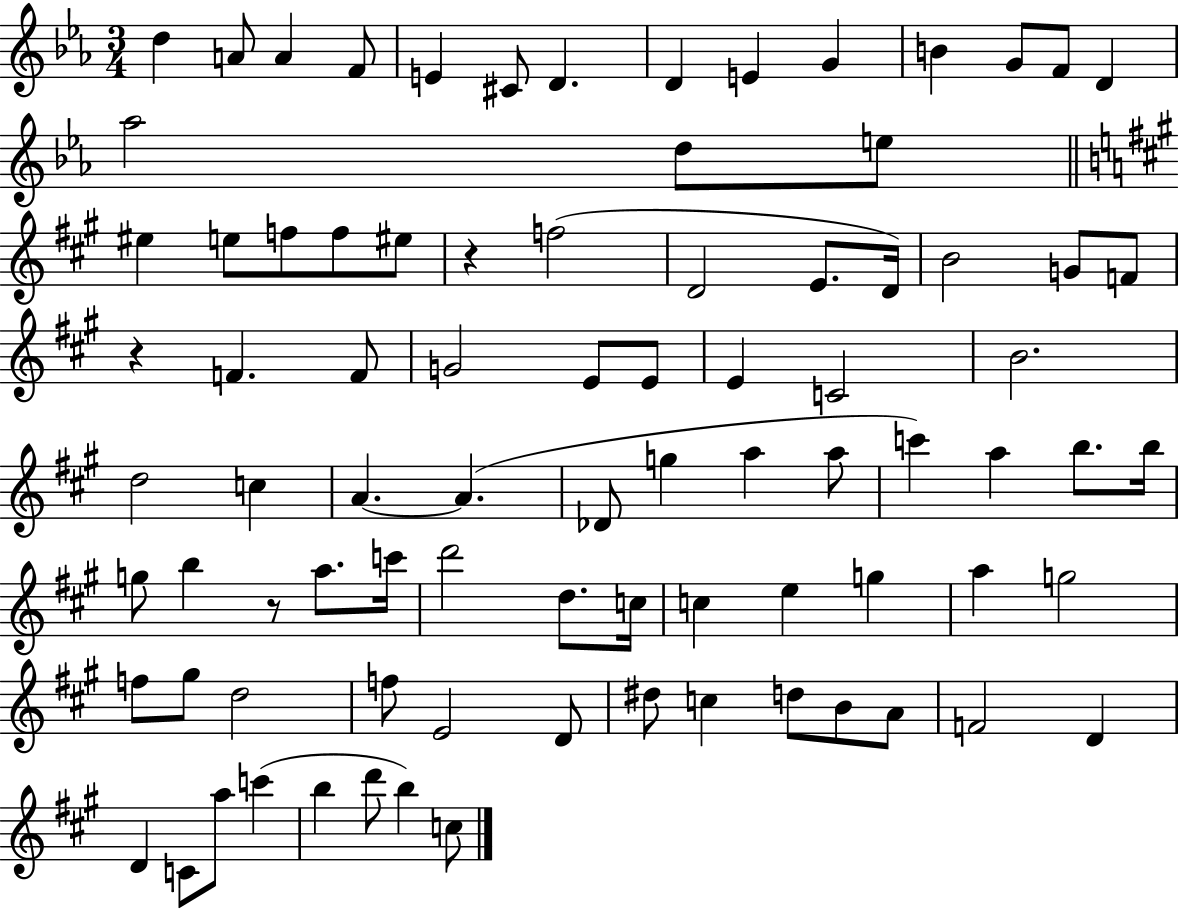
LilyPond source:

{
  \clef treble
  \numericTimeSignature
  \time 3/4
  \key ees \major
  d''4 a'8 a'4 f'8 | e'4 cis'8 d'4. | d'4 e'4 g'4 | b'4 g'8 f'8 d'4 | \break aes''2 d''8 e''8 | \bar "||" \break \key a \major eis''4 e''8 f''8 f''8 eis''8 | r4 f''2( | d'2 e'8. d'16) | b'2 g'8 f'8 | \break r4 f'4. f'8 | g'2 e'8 e'8 | e'4 c'2 | b'2. | \break d''2 c''4 | a'4.~ a'4.( | des'8 g''4 a''4 a''8 | c'''4) a''4 b''8. b''16 | \break g''8 b''4 r8 a''8. c'''16 | d'''2 d''8. c''16 | c''4 e''4 g''4 | a''4 g''2 | \break f''8 gis''8 d''2 | f''8 e'2 d'8 | dis''8 c''4 d''8 b'8 a'8 | f'2 d'4 | \break d'4 c'8 a''8 c'''4( | b''4 d'''8 b''4) c''8 | \bar "|."
}